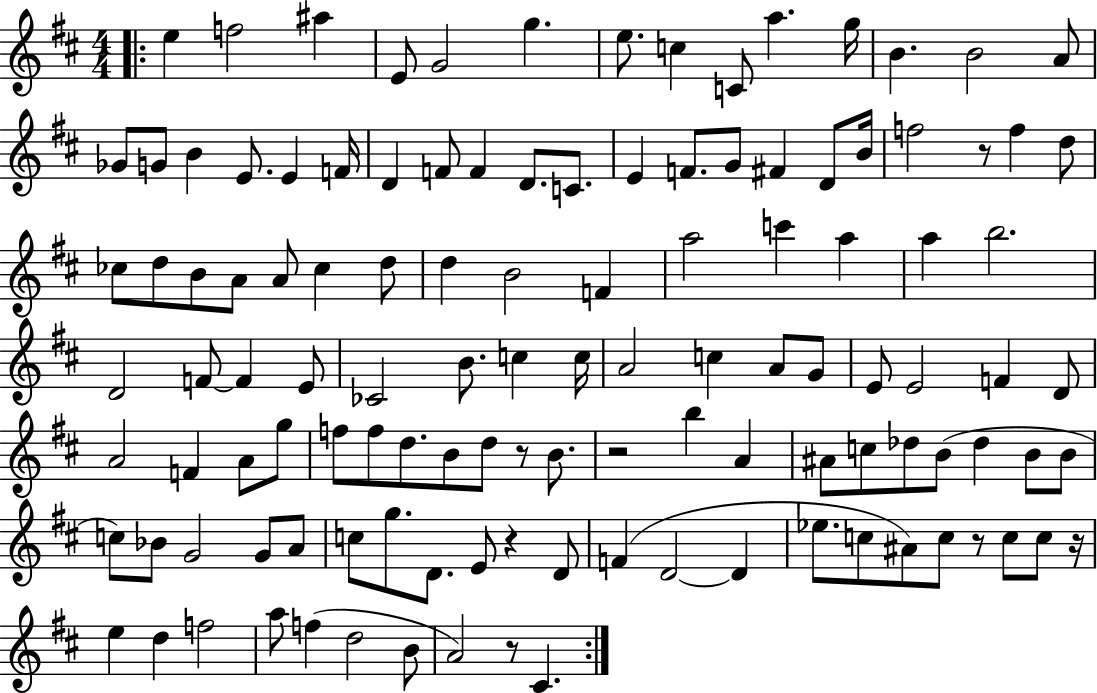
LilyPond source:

{
  \clef treble
  \numericTimeSignature
  \time 4/4
  \key d \major
  \repeat volta 2 { \bar ".|:" e''4 f''2 ais''4 | e'8 g'2 g''4. | e''8. c''4 c'8 a''4. g''16 | b'4. b'2 a'8 | \break ges'8 g'8 b'4 e'8. e'4 f'16 | d'4 f'8 f'4 d'8. c'8. | e'4 f'8. g'8 fis'4 d'8 b'16 | f''2 r8 f''4 d''8 | \break ces''8 d''8 b'8 a'8 a'8 ces''4 d''8 | d''4 b'2 f'4 | a''2 c'''4 a''4 | a''4 b''2. | \break d'2 f'8~ f'4 e'8 | ces'2 b'8. c''4 c''16 | a'2 c''4 a'8 g'8 | e'8 e'2 f'4 d'8 | \break a'2 f'4 a'8 g''8 | f''8 f''8 d''8. b'8 d''8 r8 b'8. | r2 b''4 a'4 | ais'8 c''8 des''8 b'8( des''4 b'8 b'8 | \break c''8) bes'8 g'2 g'8 a'8 | c''8 g''8. d'8. e'8 r4 d'8 | f'4( d'2~ d'4 | ees''8. c''8 ais'8) c''8 r8 c''8 c''8 r16 | \break e''4 d''4 f''2 | a''8 f''4( d''2 b'8 | a'2) r8 cis'4. | }
}